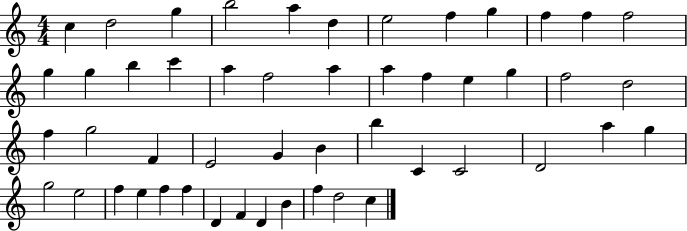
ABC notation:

X:1
T:
M:4/4
L:1/8
K:C
c2 d4 g2 | b4 a2 d2 | e4 f2 g2 | f2 f2 f4 |
g2 g2 b2 c'2 | a2 f4 a2 | a2 f2 e2 g2 | f4 d4 |
f2 g4 F2 | E4 G2 B2 | b2 C2 C4 | D4 a2 g2 |
g4 e4 | f2 e2 f2 f2 | D2 F2 D2 B2 | f2 d4 c2 |]